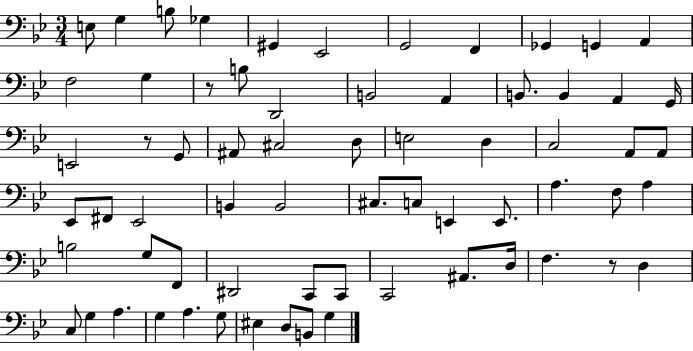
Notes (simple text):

E3/e G3/q B3/e Gb3/q G#2/q Eb2/h G2/h F2/q Gb2/q G2/q A2/q F3/h G3/q R/e B3/e D2/h B2/h A2/q B2/e. B2/q A2/q G2/s E2/h R/e G2/e A#2/e C#3/h D3/e E3/h D3/q C3/h A2/e A2/e Eb2/e F#2/e Eb2/h B2/q B2/h C#3/e. C3/e E2/q E2/e. A3/q. F3/e A3/q B3/h G3/e F2/e D#2/h C2/e C2/e C2/h A#2/e. D3/s F3/q. R/e D3/q C3/e G3/q A3/q. G3/q A3/q. G3/e E#3/q D3/e B2/e G3/q